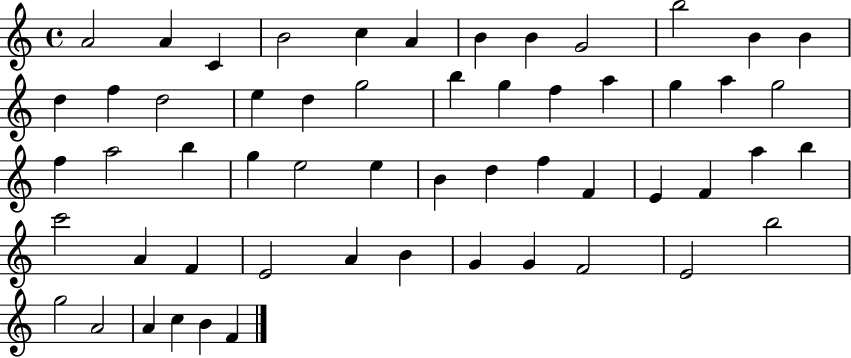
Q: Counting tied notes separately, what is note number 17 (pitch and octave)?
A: D5